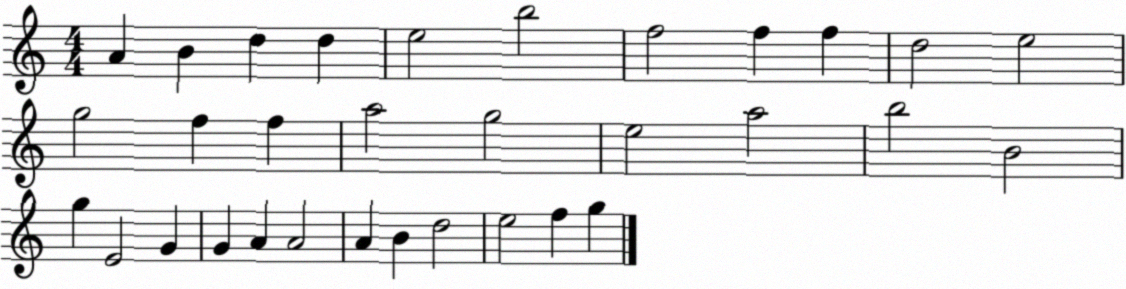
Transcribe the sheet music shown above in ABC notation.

X:1
T:
M:4/4
L:1/8
K:C
A2 B2 d2 d2 | e4 b4 | f4 f2 f2 | d4 e4 |
g4 f2 f2 | a4 g4 | e4 a4 | b4 B4 |
g2 E4 G2 | G2 A2 A4 | A2 B2 d4 | e4 f2 g2 |]